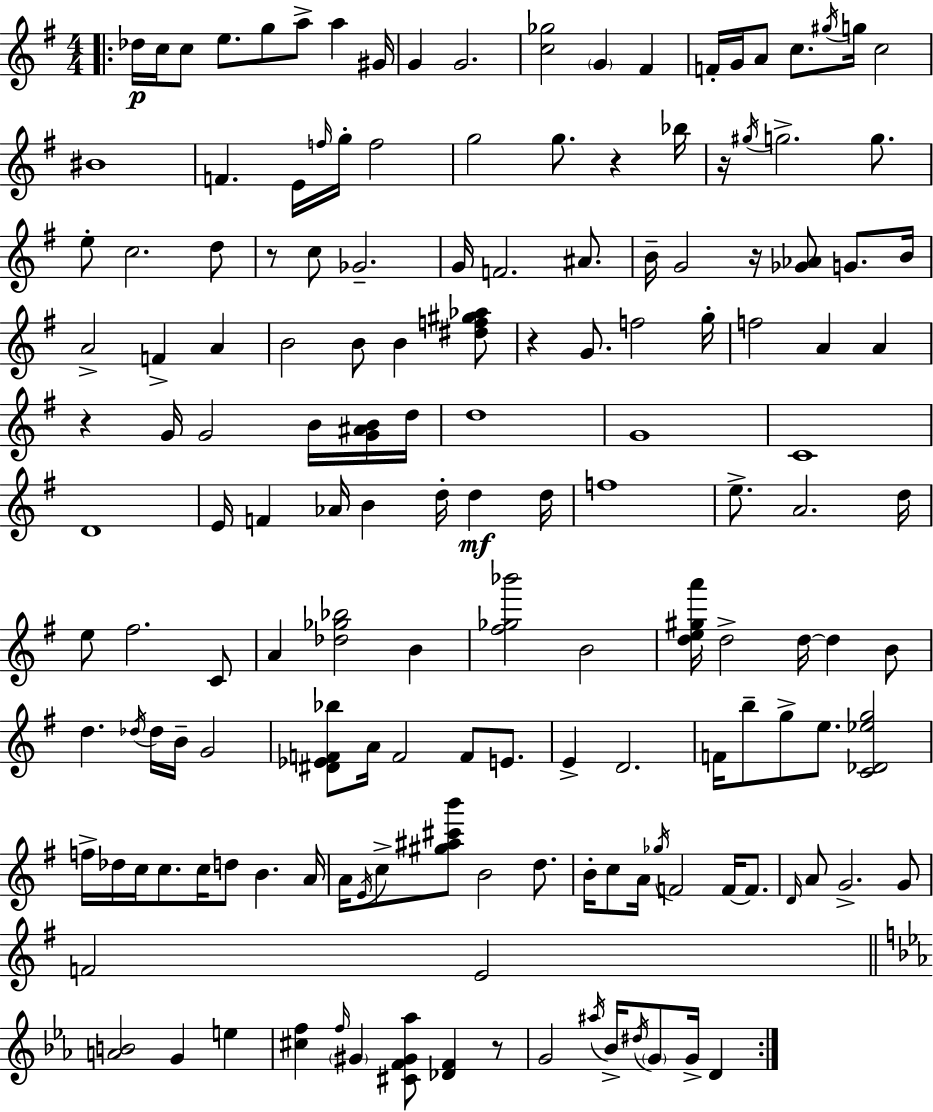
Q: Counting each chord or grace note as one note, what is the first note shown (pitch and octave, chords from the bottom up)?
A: Db5